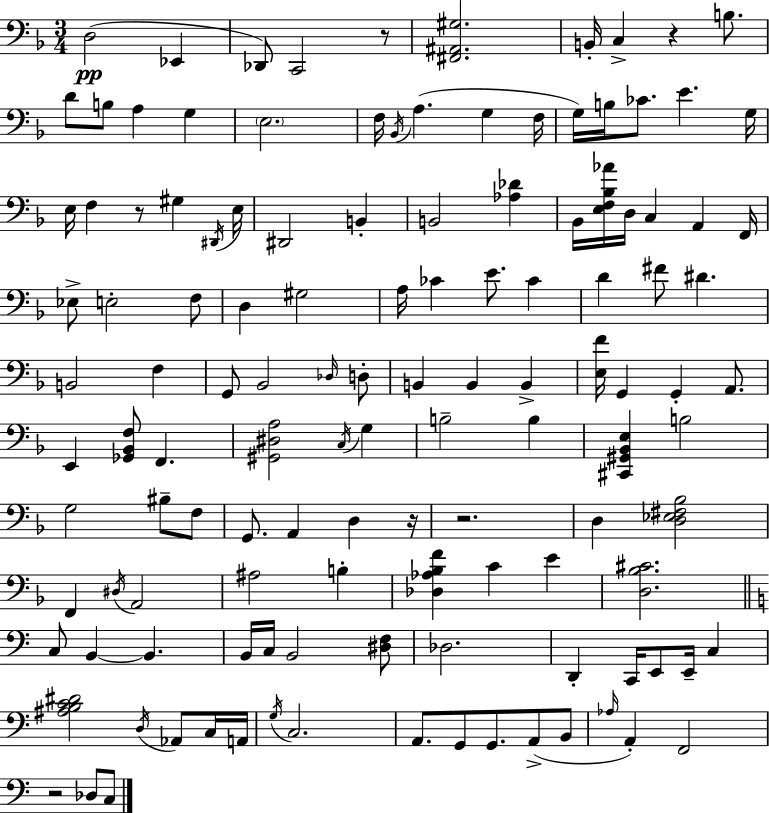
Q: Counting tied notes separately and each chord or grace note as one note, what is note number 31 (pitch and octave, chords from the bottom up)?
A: B2